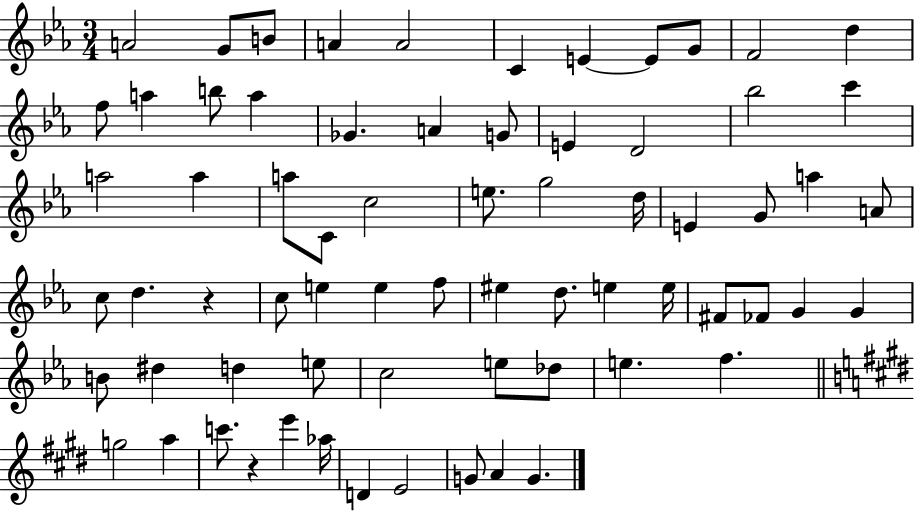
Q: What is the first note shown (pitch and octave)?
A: A4